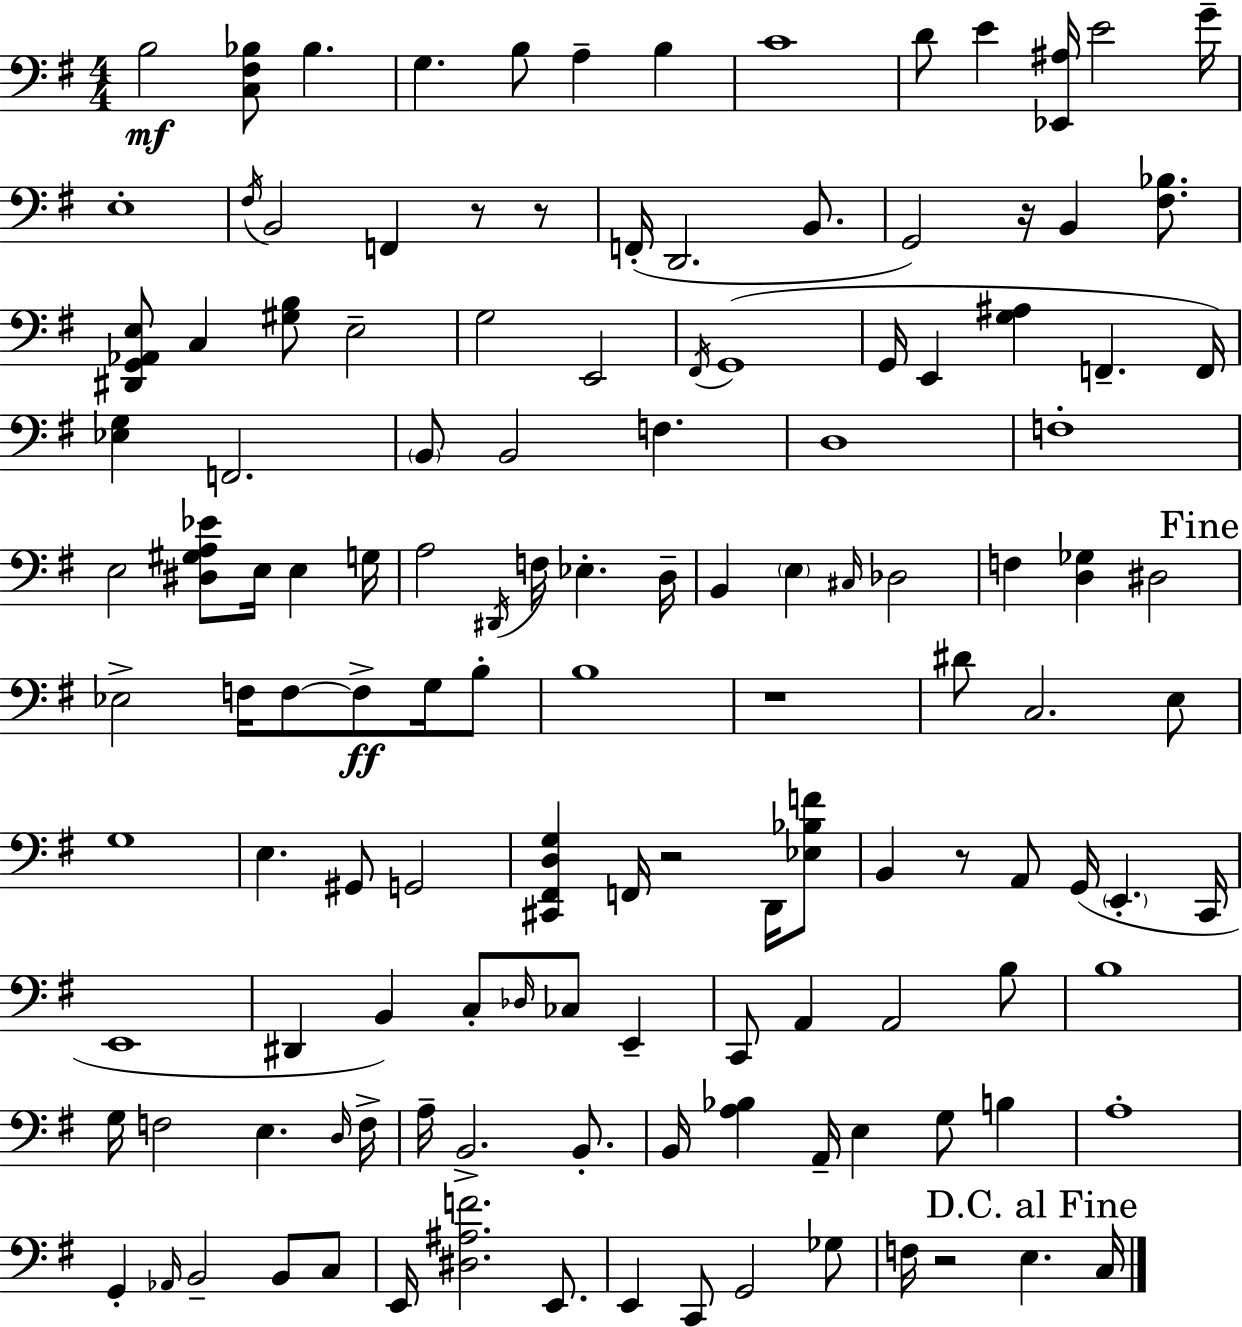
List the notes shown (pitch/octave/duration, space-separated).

B3/h [C3,F#3,Bb3]/e Bb3/q. G3/q. B3/e A3/q B3/q C4/w D4/e E4/q [Eb2,A#3]/s E4/h G4/s E3/w {F#3/s} B2/h F2/q R/e R/e F2/s D2/h. B2/e. G2/h R/s B2/q [F#3,Bb3]/e. [D#2,G2,Ab2,E3]/e C3/q [G#3,B3]/e E3/h G3/h E2/h {F#2/s} G2/w G2/s E2/q [G3,A#3]/q F2/q. F2/s [Eb3,G3]/q F2/h. B2/e B2/h F3/q. D3/w F3/w E3/h [D#3,G#3,A3,Eb4]/e E3/s E3/q G3/s A3/h {D#2/s} F3/s Eb3/q. D3/s B2/q E3/q {C#3/s} Db3/h F3/q [D3,Gb3]/q D#3/h Eb3/h F3/s F3/e F3/e G3/s B3/e B3/w R/w D#4/e C3/h. E3/e G3/w E3/q. G#2/e G2/h [C#2,F#2,D3,G3]/q F2/s R/h D2/s [Eb3,Bb3,F4]/e B2/q R/e A2/e G2/s E2/q. C2/s E2/w D#2/q B2/q C3/e {Db3/s} Cb3/e E2/q C2/e A2/q A2/h B3/e B3/w G3/s F3/h E3/q. {D3/s} F3/s A3/s B2/h. B2/e. B2/s [A3,Bb3]/q A2/s E3/q G3/e B3/q A3/w G2/q {Ab2/s} B2/h B2/e C3/e E2/s [D#3,A#3,F4]/h. E2/e. E2/q C2/e G2/h Gb3/e F3/s R/h E3/q. C3/s